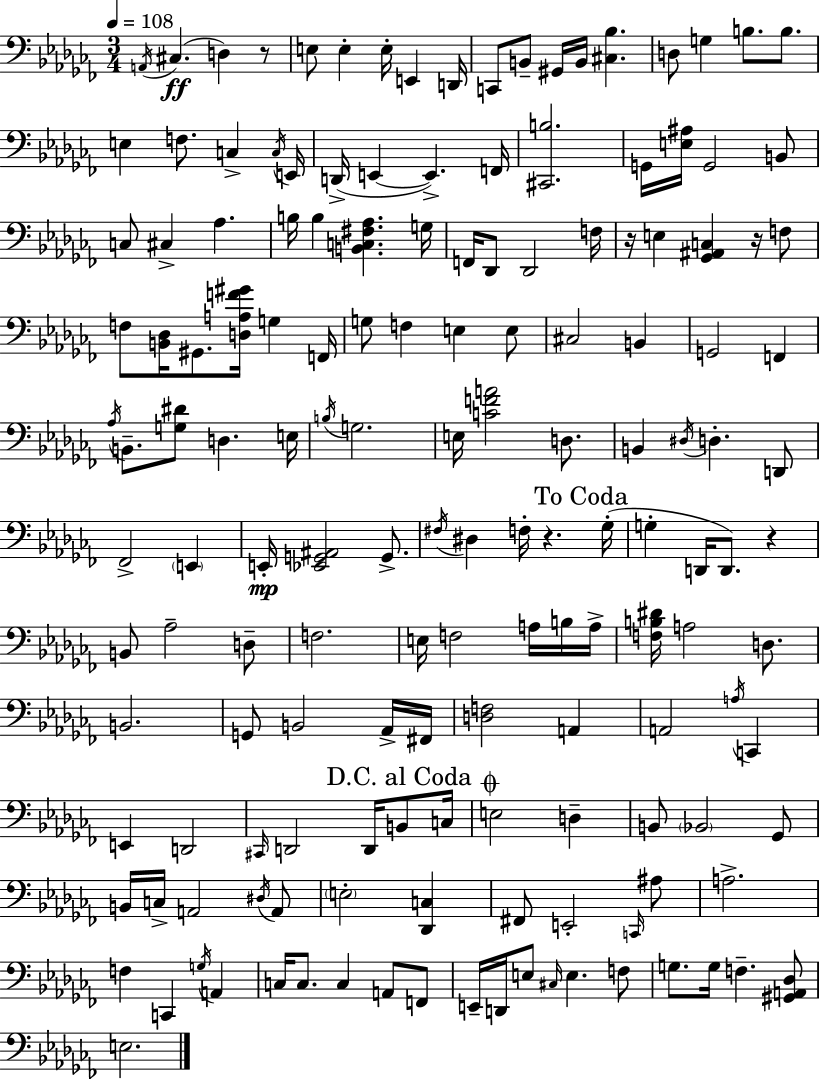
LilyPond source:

{
  \clef bass
  \numericTimeSignature
  \time 3/4
  \key aes \minor
  \tempo 4 = 108
  \acciaccatura { a,16 }(\ff cis4. d4) r8 | e8 e4-. e16-. e,4 d,16 | c,8 b,8-- gis,16 b,16 <cis bes>4. | d8 g4 b8. b8. | \break e4 f8. c4-> \acciaccatura { c16 } e,16 | d,16->( e,4~ e,4.->) f,16 | <cis, b>2. | g,16 <e ais>16 g,2 b,8 | \break c8 cis4-> aes4. | b16 b4 <b, c fis aes>4. g16 | f,16 des,8 des,2 f16 | r16 e4 <ges, ais, c>4 r16 f8 | \break f8 <b, des>16 gis,8. <d a f' gis'>16 g4 f,16 | g8 f4 e4 e8 | cis2 b,4 | g,2 f,4 | \break \acciaccatura { aes16 } b,8.-- <g dis'>8 d4. e16 | \acciaccatura { b16 } g2. | e16 <c' f' a'>2 d8. | b,4 \acciaccatura { dis16 } d4.-. d,8 | \break fes,2-> \parenthesize e,4 | e,16-.\mp <ees, g, ais,>2 g,8.-> | \acciaccatura { fis16 } dis4 f16-. r4. ges16-.( | \once \override Score.RehearsalMark.break-visibility = #begin-of-line-invisible \once \override Score.RehearsalMark.self-alignment-X = #RIGHT \mark "To Coda" g4-. d,16 d,8.) r4 | \break b,8 aes2-- d8-- | f2. | e16 f2 a16 b16 a16-> | <f b dis'>16 a2 d8. | \break b,2. | g,8 b,2 aes,16-> fis,16 | <d f>2 a,4 | a,2 \acciaccatura { a16 } c,4 | \break e,4 d,2 | \grace { cis,16 } d,2 d,16 b,8 c16 | \once \override Score.RehearsalMark.break-visibility = #begin-of-line-invisible \once \override Score.RehearsalMark.self-alignment-X = #RIGHT \mark "D.C. al Coda" <>^\markup { \musicglyph "scripts.coda" } e2 d4-- | b,8 \parenthesize bes,2 ges,8 | \break b,16 c16-> a,2 \acciaccatura { dis16 } a,8 | \parenthesize e2-. <des, c>4 | fis,8 e,2-. \grace { c,16 } ais8 | a2.-> | \break f4 c,4 \acciaccatura { g16 } a,4 | c16 c8. c4 a,8 f,8 | e,16-- d,16 e8 \grace { cis16 } e4. f8 | g8. g16 f4.-- <gis, a, des>8 | \break e2. | \bar "|."
}